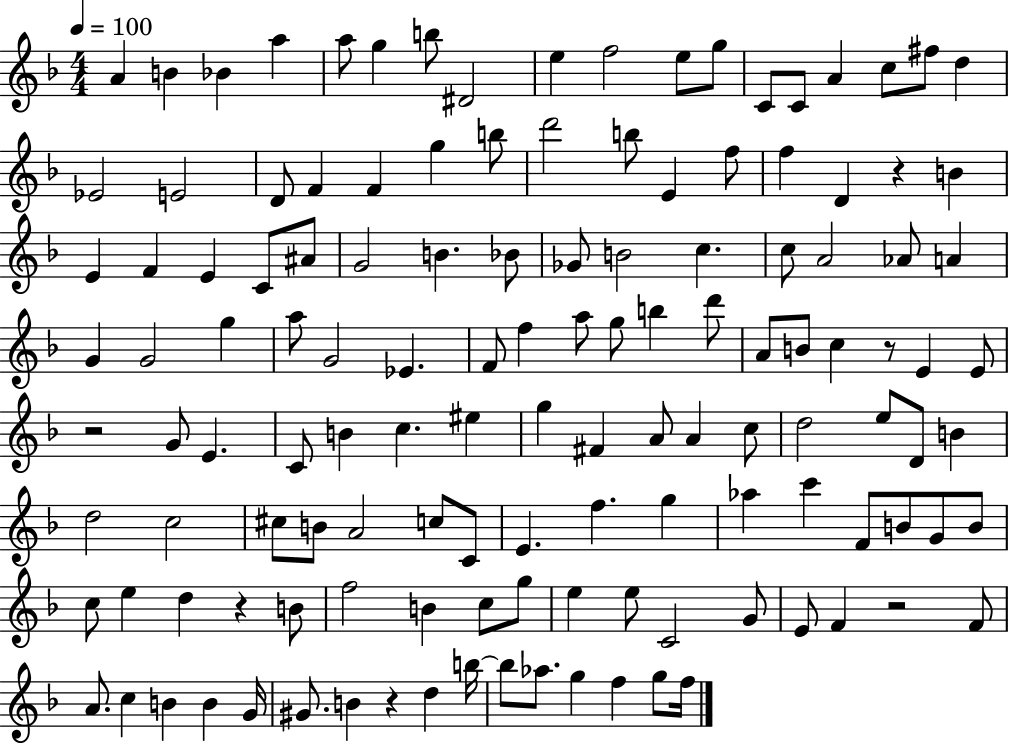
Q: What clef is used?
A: treble